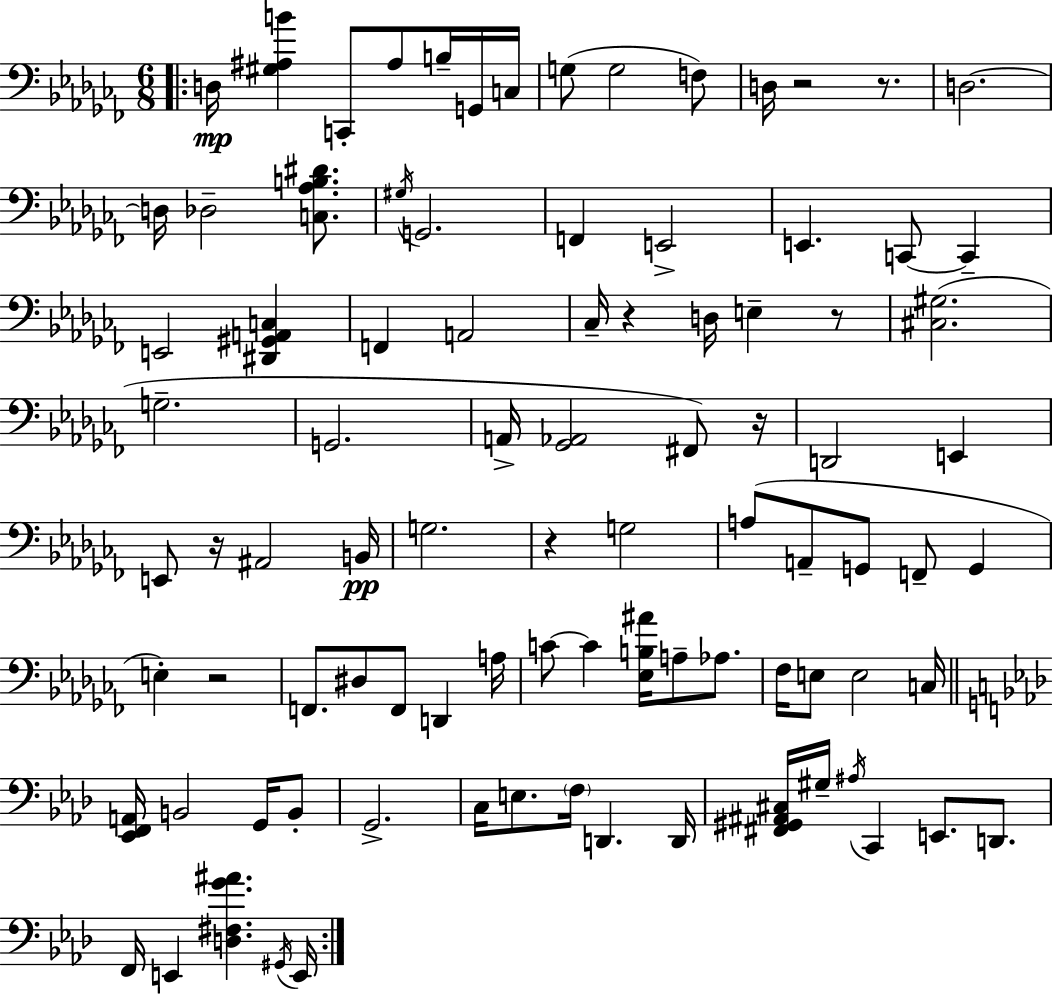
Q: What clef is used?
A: bass